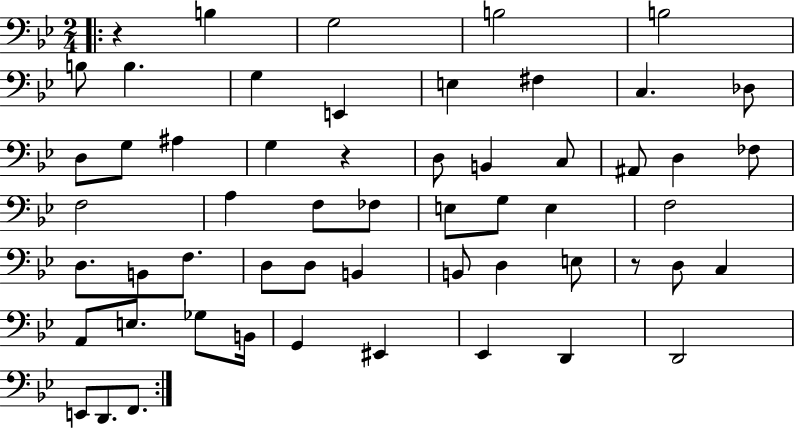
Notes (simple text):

R/q B3/q G3/h B3/h B3/h B3/e B3/q. G3/q E2/q E3/q F#3/q C3/q. Db3/e D3/e G3/e A#3/q G3/q R/q D3/e B2/q C3/e A#2/e D3/q Fb3/e F3/h A3/q F3/e Fb3/e E3/e G3/e E3/q F3/h D3/e. B2/e F3/e. D3/e D3/e B2/q B2/e D3/q E3/e R/e D3/e C3/q A2/e E3/e. Gb3/e B2/s G2/q E#2/q Eb2/q D2/q D2/h E2/e D2/e. F2/e.